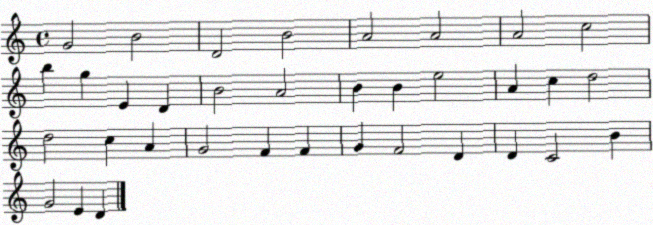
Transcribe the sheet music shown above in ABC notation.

X:1
T:
M:C
L:1/8
K:C
G4 B4 | D4 B4 | A4 A4 | A4 c4 |
b2 g2 E2 D2 | B4 A4 | B2 B2 e4 | A2 c2 d4 |
d4 c2 A2 | G4 F2 F2 | G2 F4 D2 | D2 C4 B2 |
G4 E2 D2 |]